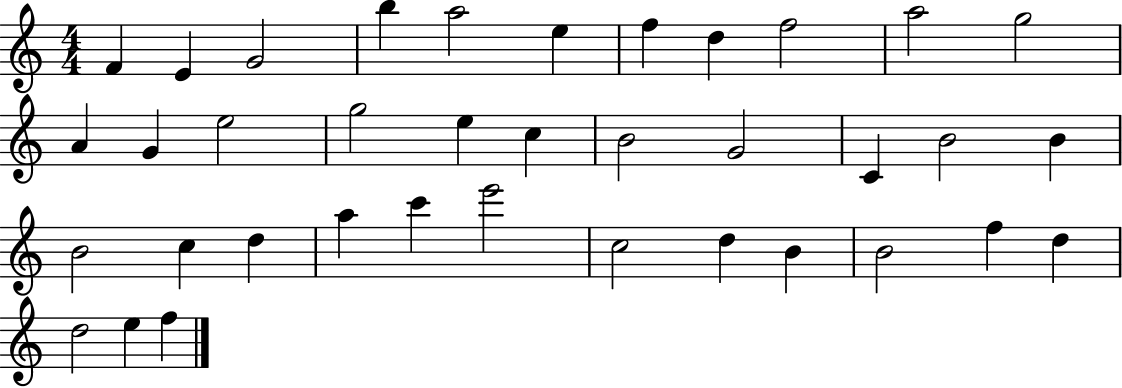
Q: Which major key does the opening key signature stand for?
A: C major